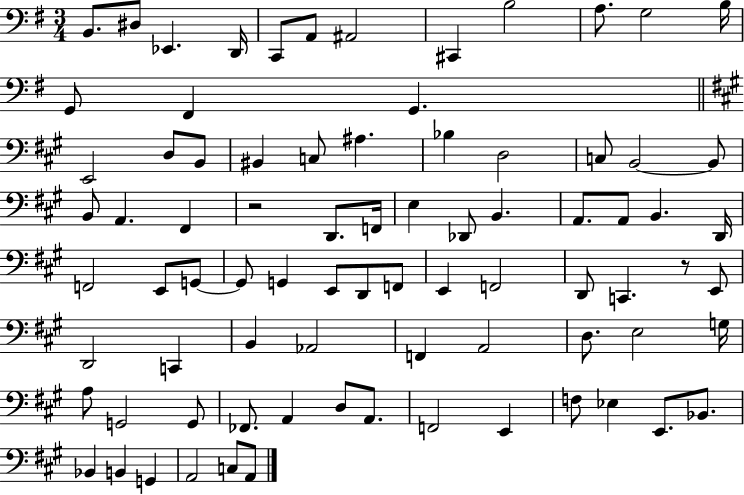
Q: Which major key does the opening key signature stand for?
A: G major